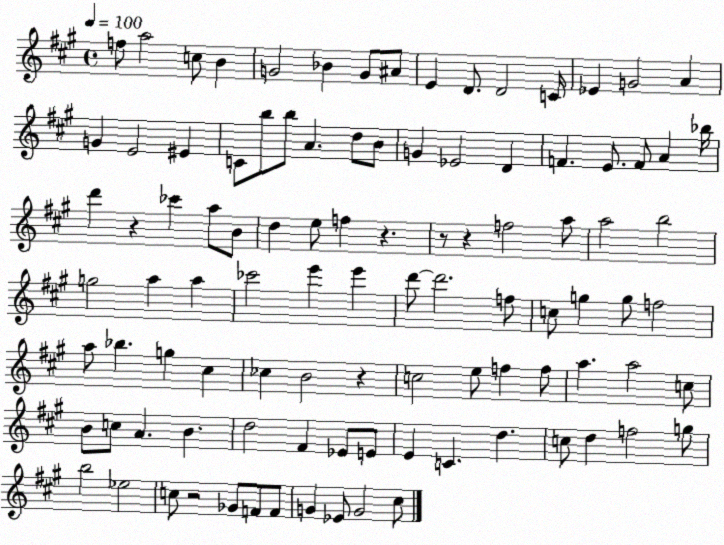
X:1
T:
M:C
L:1/8
Q:1/4=100
K:A
=f a4 =c B2 | =G4 _B2 =G ^A | E2 D3/2 D4 =C/2 | _E2 =G4 A2 |
=G2 E4 ^E2 | =C b b A3 d B | =G2 _E4 D2 | =F3 E3/2 =F A2 _b/2 |
d'2 z2 _c'2 a B | d2 e =f2 z3 | z z2 =f4 a | a4 b4 |
=g4 a2 a2 | _c'4 e'2 e'2 | d'- d'6 =f | =c =g2 =g =f4 |
a _b3 =g2 c2 | _c2 B4 z2 | =c4 e =f2 =f | a3 a4 =c |
B =c A3 B3 | d4 F2 _E =E | E2 =C3 d3 | =c d2 =f4 =g |
b4 _e4 | =c z4 _G =F =F | =G2 _E =G4 c |]